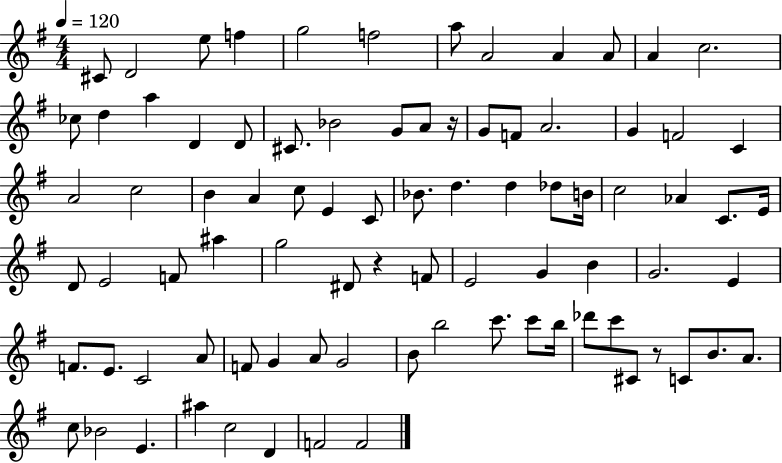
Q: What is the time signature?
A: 4/4